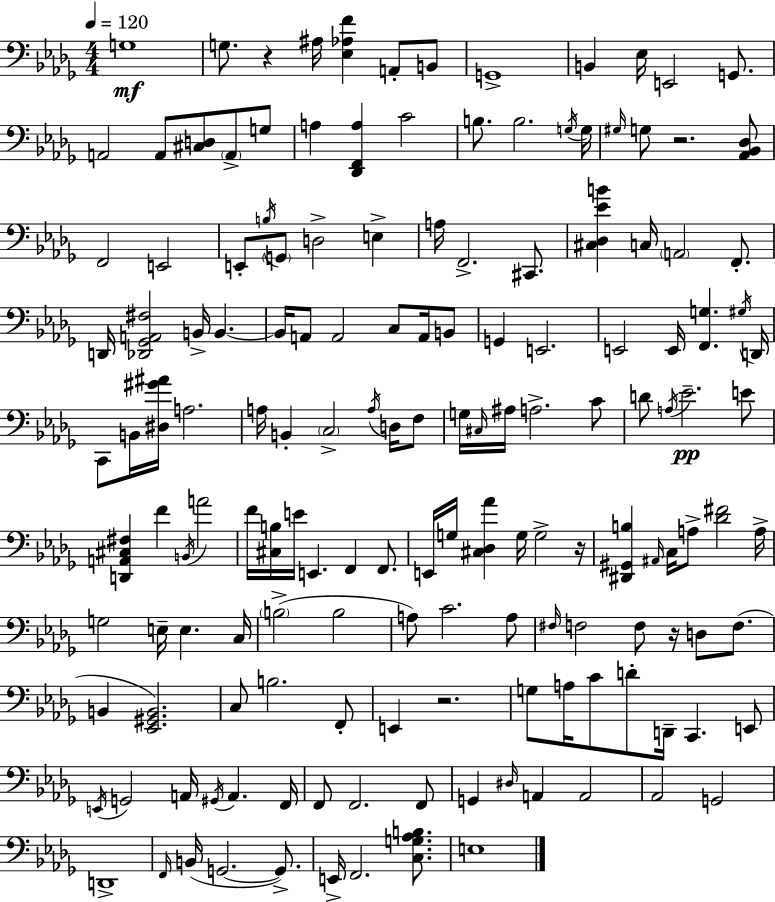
G3/w G3/e. R/q A#3/s [Eb3,Ab3,F4]/q A2/e B2/e G2/w B2/q Eb3/s E2/h G2/e. A2/h A2/e [C#3,D3]/e A2/e G3/e A3/q [Db2,F2,A3]/q C4/h B3/e. B3/h. {G3/s} G3/s {G#3/s} G3/e R/h. [Ab2,Bb2,Db3]/e F2/h E2/h E2/e {B3/s} G2/e D3/h E3/q A3/s F2/h. C#2/e. [C#3,Db3,Eb4,B4]/q C3/s A2/h F2/e. D2/s [Db2,Gb2,A2,F#3]/h B2/s B2/q. B2/s A2/e A2/h C3/e A2/s B2/e G2/q E2/h. E2/h E2/s [F2,G3]/q. {G#3/s} D2/s C2/e B2/s [D#3,G#4,A#4]/s A3/h. A3/s B2/q C3/h {A3/s} D3/s F3/e G3/s {C#3/s} A#3/s A3/h. C4/e D4/e {A3/s} Eb4/h. E4/e [D2,A2,C#3,F#3]/q F4/q {B2/s} A4/h F4/s [C#3,B3]/s E4/s E2/q. F2/q F2/e. E2/s G3/s [C#3,Db3,Ab4]/q G3/s G3/h R/s [D#2,G#2,B3]/q {A#2/s} C3/s A3/e [Db4,F#4]/h A3/s G3/h E3/s E3/q. C3/s B3/h B3/h A3/e C4/h. A3/e {F#3/s} F3/h F3/e R/s D3/e F3/e. B2/q [Eb2,G#2,B2]/h. C3/e B3/h. F2/e E2/q R/h. G3/e A3/s C4/e D4/e D2/s C2/q. E2/e {E2/s} G2/h A2/s {G#2/s} A2/q. F2/s F2/e F2/h. F2/e G2/q {D#3/s} A2/q A2/h Ab2/h G2/h D2/w {F2/s} B2/s G2/h. G2/e. E2/s F2/h. [C3,G3,Ab3,B3]/e. E3/w